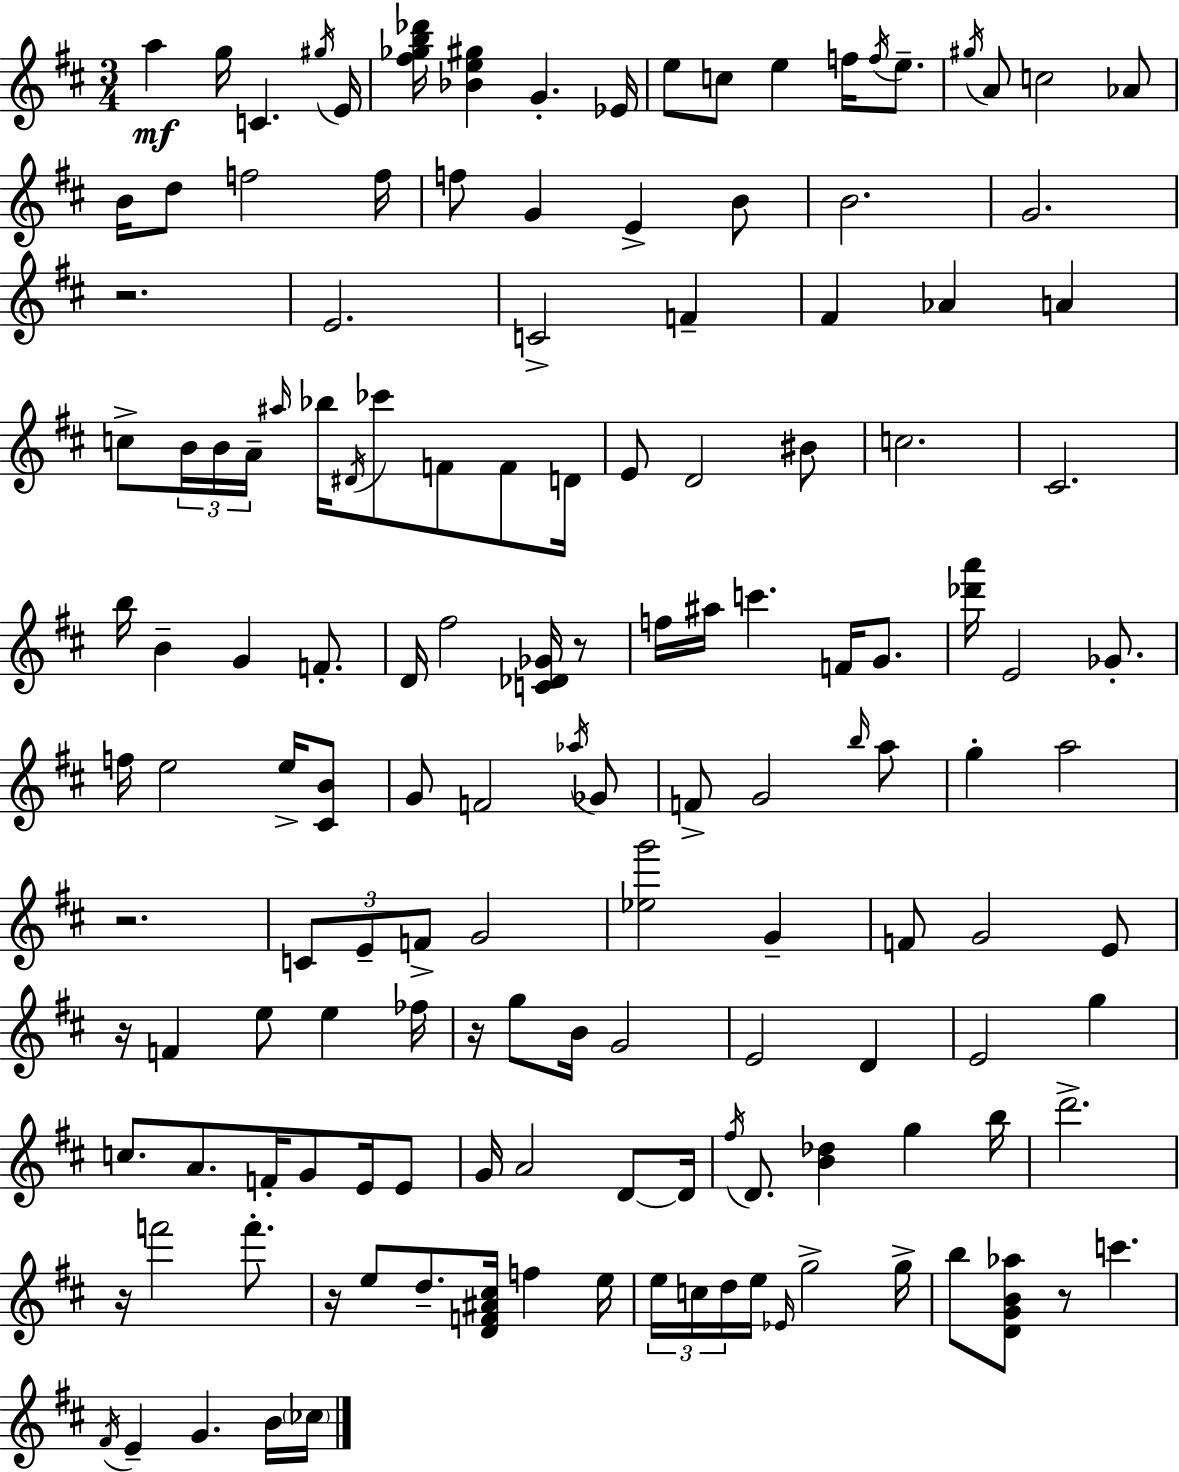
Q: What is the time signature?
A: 3/4